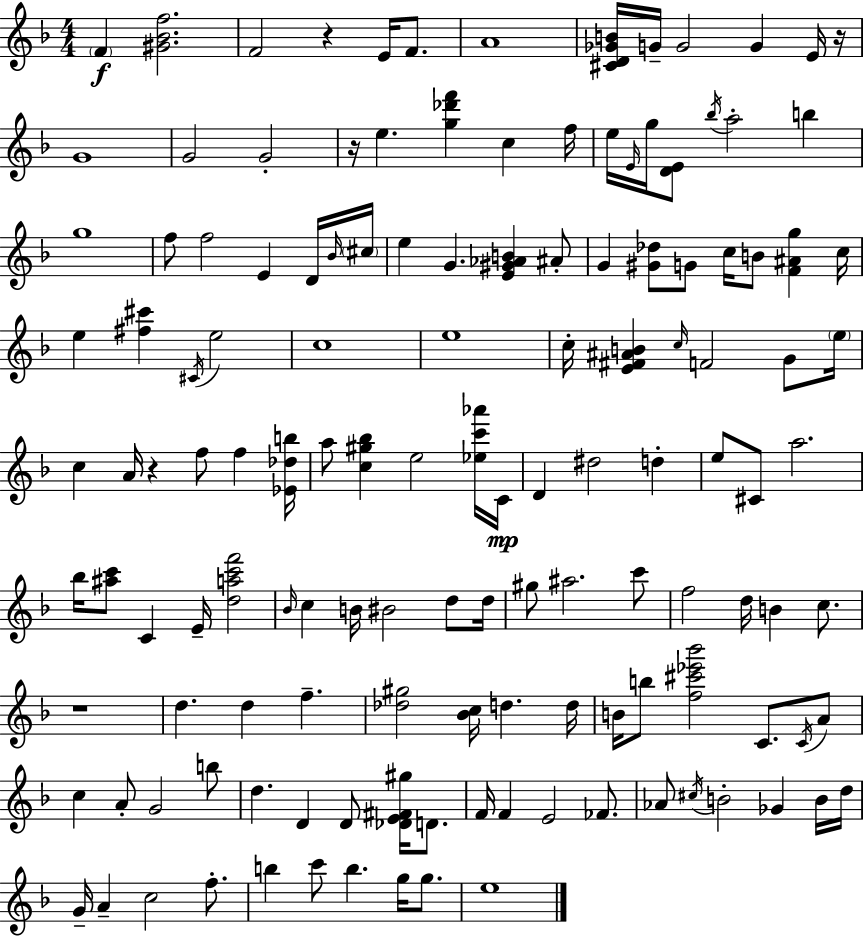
F4/q [G#4,Bb4,F5]/h. F4/h R/q E4/s F4/e. A4/w [C#4,D4,Gb4,B4]/s G4/s G4/h G4/q E4/s R/s G4/w G4/h G4/h R/s E5/q. [G5,Db6,F6]/q C5/q F5/s E5/s {E4/s} G5/s [D4,E4]/e {Bb5/s} A5/h B5/q G5/w F5/e F5/h E4/q D4/s {Bb4/s} C#5/s E5/q G4/q. [E4,G#4,Ab4,B4]/q A#4/e G4/q [G#4,Db5]/e G4/e C5/s B4/e [F4,A#4,G5]/q C5/s E5/q [F#5,C#6]/q {C#4/s} E5/h C5/w E5/w C5/s [E4,F#4,A#4,B4]/q {C5/s} F4/h G4/e E5/s C5/q A4/s R/q F5/e F5/q [Eb4,Db5,B5]/s A5/e [C5,G#5,Bb5]/q E5/h [Eb5,C6,Ab6]/s C4/s D4/q D#5/h D5/q E5/e C#4/e A5/h. Bb5/s [A#5,C6]/e C4/q E4/s [D5,A5,C6,F6]/h {Bb4/s} C5/q B4/s B#4/h D5/e D5/s G#5/e A#5/h. C6/e F5/h D5/s B4/q C5/e. R/w D5/q. D5/q F5/q. [Db5,G#5]/h [Bb4,C5]/s D5/q. D5/s B4/s B5/e [F5,C#6,Eb6,Bb6]/h C4/e. {C4/s} A4/e C5/q A4/e G4/h B5/e D5/q. D4/q D4/e [Db4,E4,F#4,G#5]/s D4/e. F4/s F4/q E4/h Fb4/e. Ab4/e {C#5/s} B4/h Gb4/q B4/s D5/s G4/s A4/q C5/h F5/e. B5/q C6/e B5/q. G5/s G5/e. E5/w